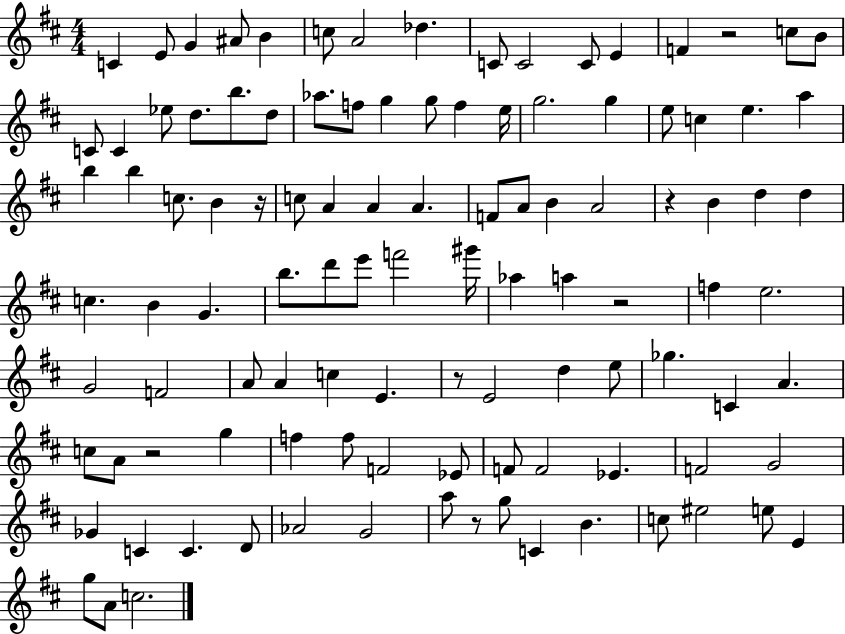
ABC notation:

X:1
T:
M:4/4
L:1/8
K:D
=C2 E G2 ^A B2 | =c A4 _d3 | =C =C4 =C E2 | =F2 z4 =c B |
=C =C2 _e d3/2 b3/2 d | _a3/2 =f g2 g =f2 e/2 | g6 g2 | e =c2 e3 a2 |
b2 b2 =c3/2 B2 z/2 | =c A2 A2 A3 | =F A B2 A4 | z2 B2 d2 d2 |
=c3 B2 G3 | b3/2 d' e' =f'4 ^g'/2 | _a2 =a2 z4 | =f2 e6 |
G4 =F4 | A A2 =c2 E3 | z E4 d2 e | _g3 =C2 A3 |
=c A z4 g2 | =f2 =f =F4 _E | =F =F4 _E3 | =F4 G4 |
_G2 =C2 =C3 D | _A4 G4 | a z g =C2 B3 | =c ^e4 =e =E2 |
g A =c6 |]